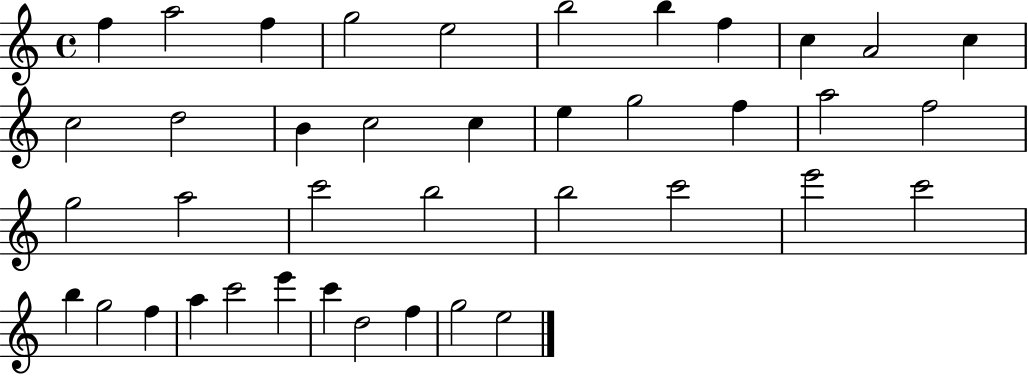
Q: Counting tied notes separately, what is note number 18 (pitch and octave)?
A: G5